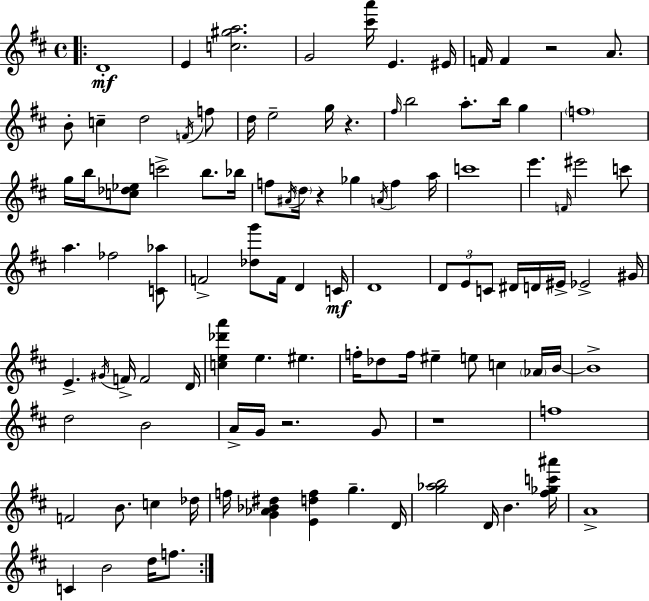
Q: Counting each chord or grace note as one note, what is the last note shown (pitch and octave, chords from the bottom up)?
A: F5